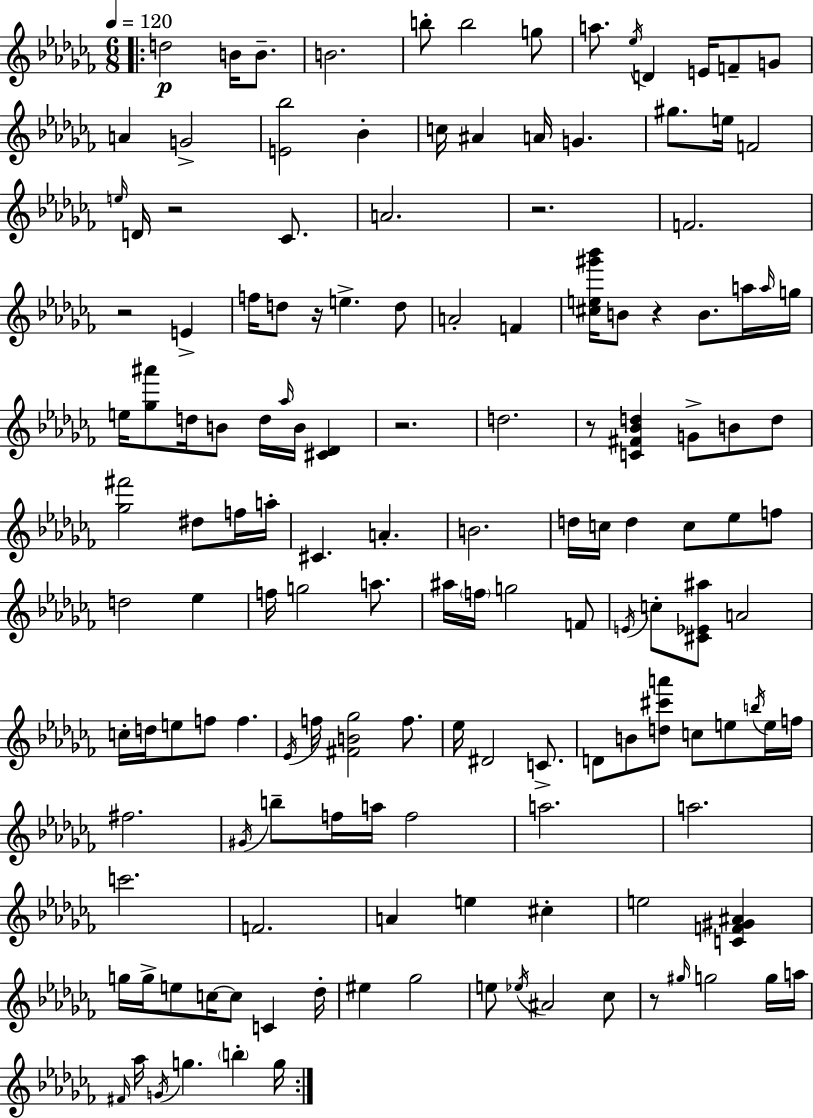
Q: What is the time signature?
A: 6/8